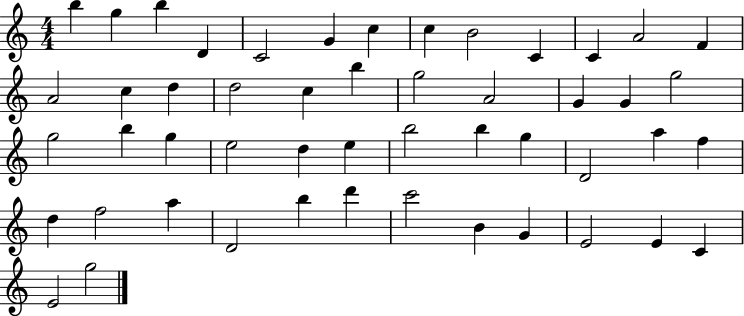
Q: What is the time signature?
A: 4/4